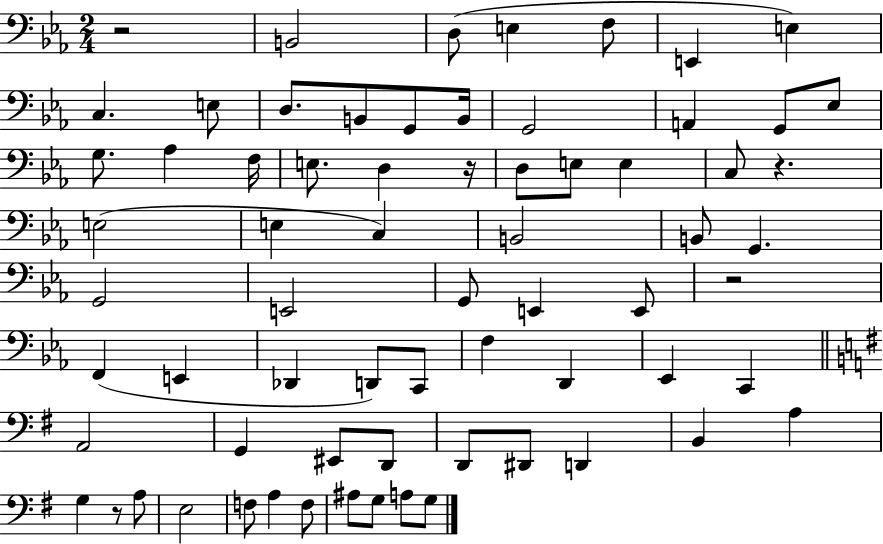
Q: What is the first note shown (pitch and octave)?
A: B2